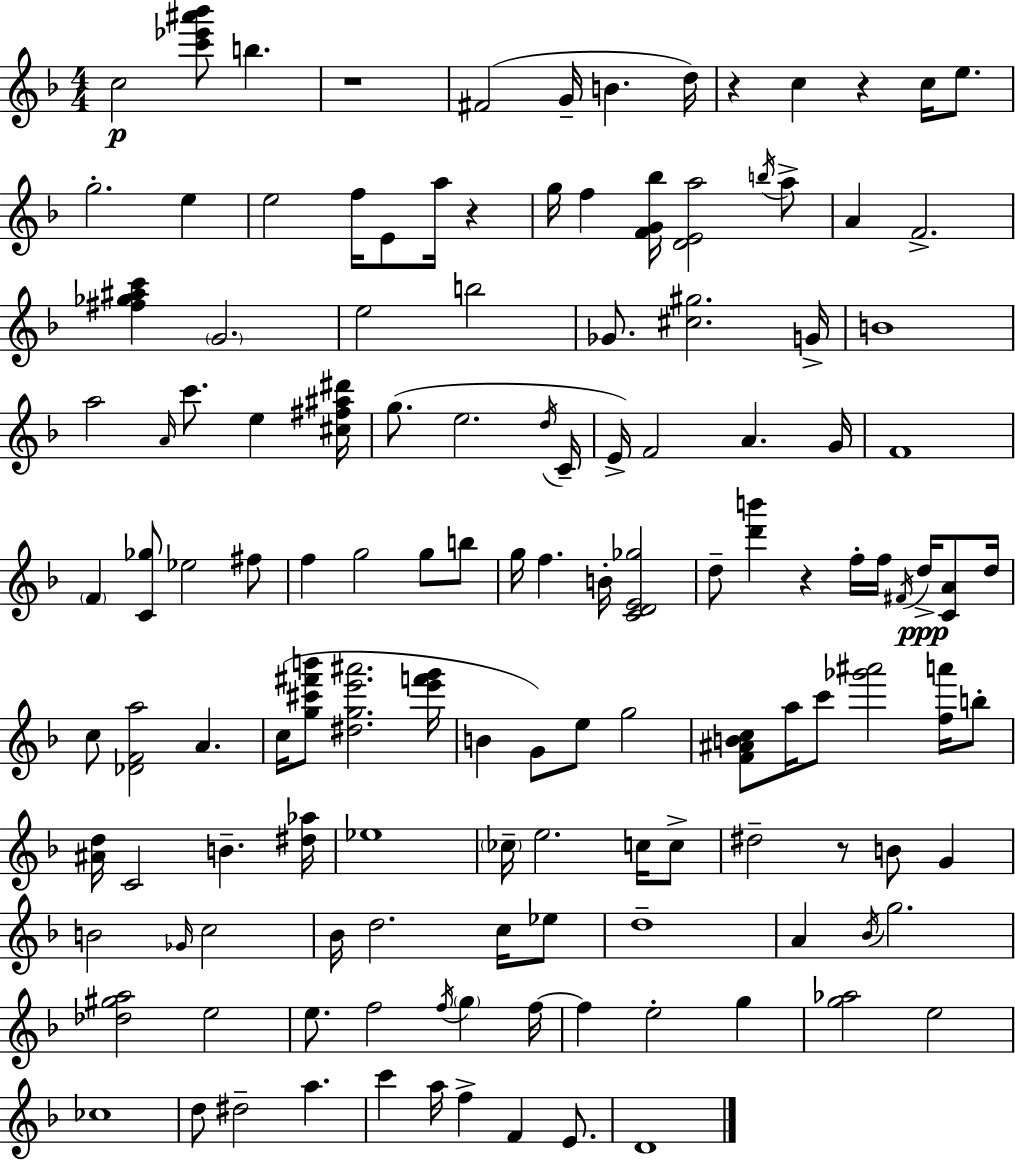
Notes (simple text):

C5/h [C6,Eb6,A#6,Bb6]/e B5/q. R/w F#4/h G4/s B4/q. D5/s R/q C5/q R/q C5/s E5/e. G5/h. E5/q E5/h F5/s E4/e A5/s R/q G5/s F5/q [F4,G4,Bb5]/s [D4,E4,A5]/h {B5/s} A5/e A4/q F4/h. [F#5,Gb5,A#5,C6]/q G4/h. E5/h B5/h Gb4/e. [C#5,G#5]/h. G4/s B4/w A5/h {A4/s} C6/e. E5/q [C#5,F#5,A#5,D#6]/s G5/e. E5/h. {D5/s} C4/s E4/s F4/h A4/q. G4/s F4/w F4/q [C4,Gb5]/e Eb5/h F#5/e F5/q G5/h G5/e B5/e G5/s F5/q. B4/s [C4,D4,E4,Gb5]/h D5/e [D6,B6]/q R/q F5/s F5/s {F#4/s} D5/s [C4,A4]/e D5/s C5/e [Db4,F4,A5]/h A4/q. C5/s [G5,C#6,F#6,B6]/e [D#5,G5,E6,A#6]/h. [E6,F6,G6]/s B4/q G4/e E5/e G5/h [F4,A#4,B4,C5]/e A5/s C6/e [Gb6,A#6]/h [F5,A6]/s B5/e [A#4,D5]/s C4/h B4/q. [D#5,Ab5]/s Eb5/w Cb5/s E5/h. C5/s C5/e D#5/h R/e B4/e G4/q B4/h {Gb4/s} C5/h Bb4/s D5/h. C5/s Eb5/e D5/w A4/q {Bb4/s} G5/h. [Db5,G#5,A5]/h E5/h E5/e. F5/h {F5/s} G5/q F5/s F5/q E5/h G5/q [G5,Ab5]/h E5/h Cb5/w D5/e D#5/h A5/q. C6/q A5/s F5/q F4/q E4/e. D4/w